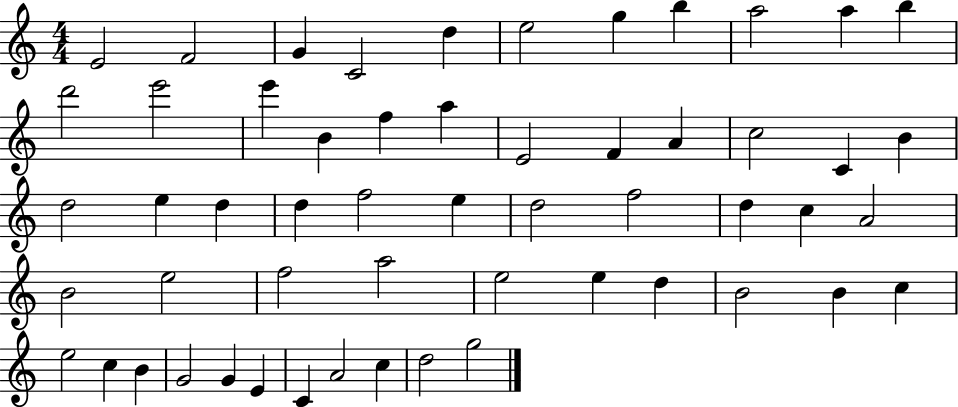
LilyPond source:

{
  \clef treble
  \numericTimeSignature
  \time 4/4
  \key c \major
  e'2 f'2 | g'4 c'2 d''4 | e''2 g''4 b''4 | a''2 a''4 b''4 | \break d'''2 e'''2 | e'''4 b'4 f''4 a''4 | e'2 f'4 a'4 | c''2 c'4 b'4 | \break d''2 e''4 d''4 | d''4 f''2 e''4 | d''2 f''2 | d''4 c''4 a'2 | \break b'2 e''2 | f''2 a''2 | e''2 e''4 d''4 | b'2 b'4 c''4 | \break e''2 c''4 b'4 | g'2 g'4 e'4 | c'4 a'2 c''4 | d''2 g''2 | \break \bar "|."
}